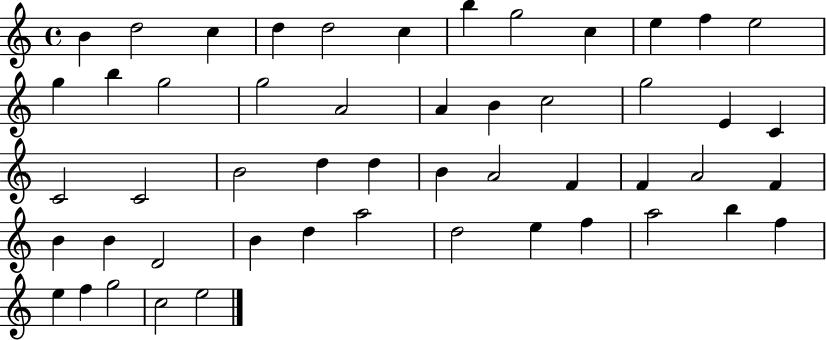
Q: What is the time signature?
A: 4/4